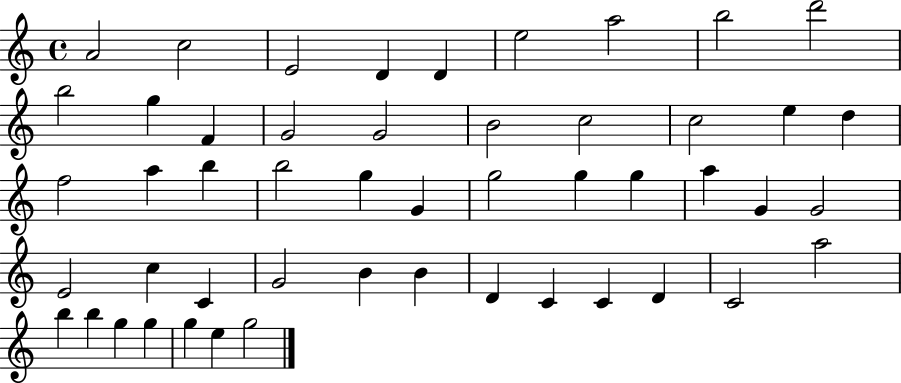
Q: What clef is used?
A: treble